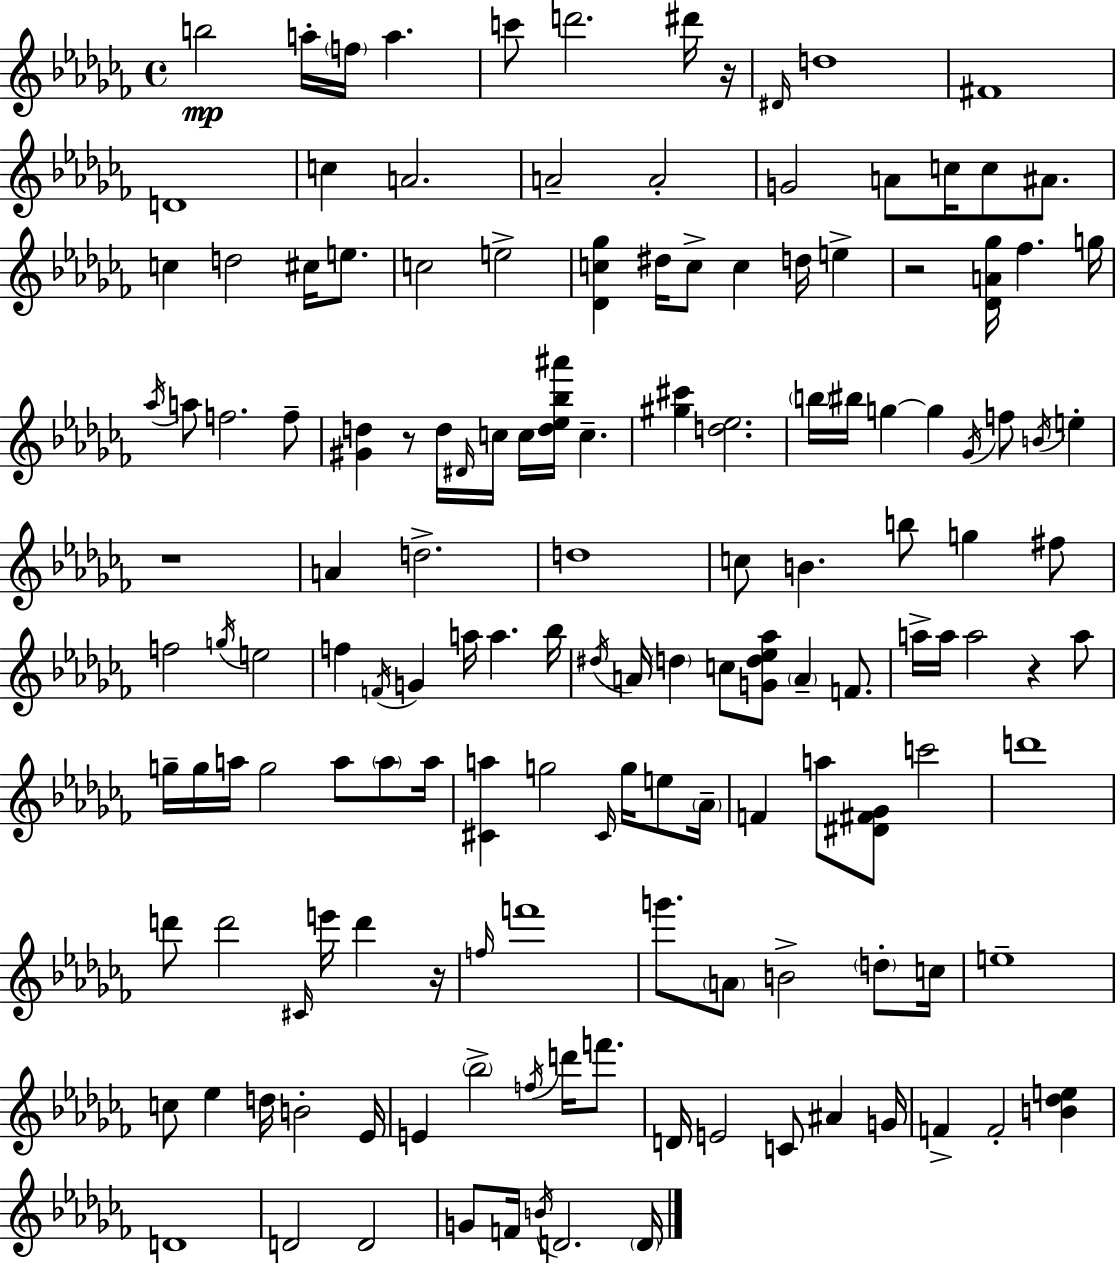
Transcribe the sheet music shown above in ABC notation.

X:1
T:
M:C
L:1/8
K:Abm
!mp!=b4 .=a/2 =f/2 =a3 | =c' =d'6 ^d'/2 z/2 | {^D/2} =d8 | ^F8 |
=D8 | =c2 =A6 | !tenuto!=A4 .=A4 | =G4 =A =c/2 =c ^A3/2 |
=c2 =d4 ^c/2 =e3/2 | =c4 !accent!=e4 | [D=cg]2 ^d/2 !accent!=c =c2 =d/2 !accent!=e2 | z4 [D=Ag]/2 f3 =g/2 |
{/a/2} =a =f6 !tenuto!=f | [^G=d]2 z =d/2 {^D/2} =c/2 =c/2 [=deb^a']/2 !tenuto!=c3 | [^g^c']2 [=de]6 | =b/2 ^b/2 =g2- =g2 {/_G/2} =f {/=B/2} .=e2 |
z8 | =A2 !accent!=d6 | =d8 | =c =B3 =b =g2 ^f |
=f4 {/=g/2} =e4 | =f2 {/=F/2} =G2 =a/2 =a3 b/2 | {/^d/2} =A/2 =d2 =c [=G=de_a] !tenuto!=A2 =F3/2 | !accent!=a/2 =a/2 =a4 z2 =a |
!tenuto!=g/2 =g/2 =a/2 =g4 =a =a =a/2 | [^C=a]2 =g4 {^C/2} =g/2 =e !tenuto!_A/2 | =F2 =a [^D^FG] =c'4 | =d'8 |
=d' =d'4 {^C/2} =e'/2 =d'2 z/2 | {=f/2} =f'8 | =g'3/2 =A !accent!=B4 .=d =c/2 | !tenuto!=e8 |
=c e2 =d/2 .=B4 E/2 | =E2 !accent!b4 {/=f/2} =d'/2 =f'3/2 | =D/2 =E4 =C ^A2 =G/2 | !accent!=F2 .=F4 [=Bd=e]2 |
=D8 | =D4 =D4 | =G =F/2 {/=B/2} =D6 =D/2 |]